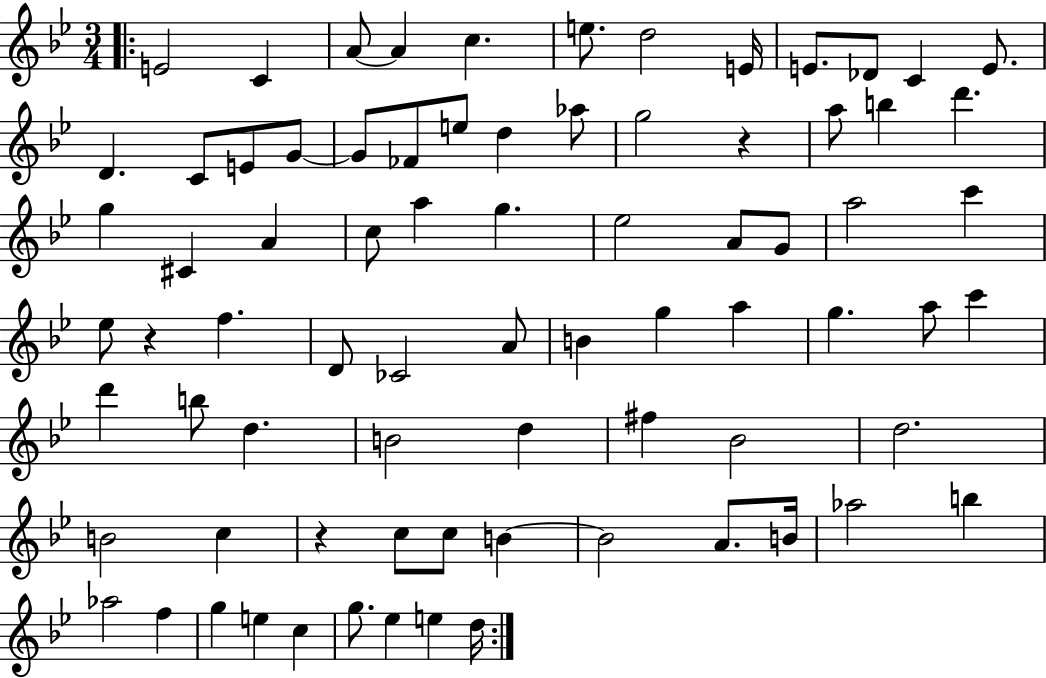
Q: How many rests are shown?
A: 3